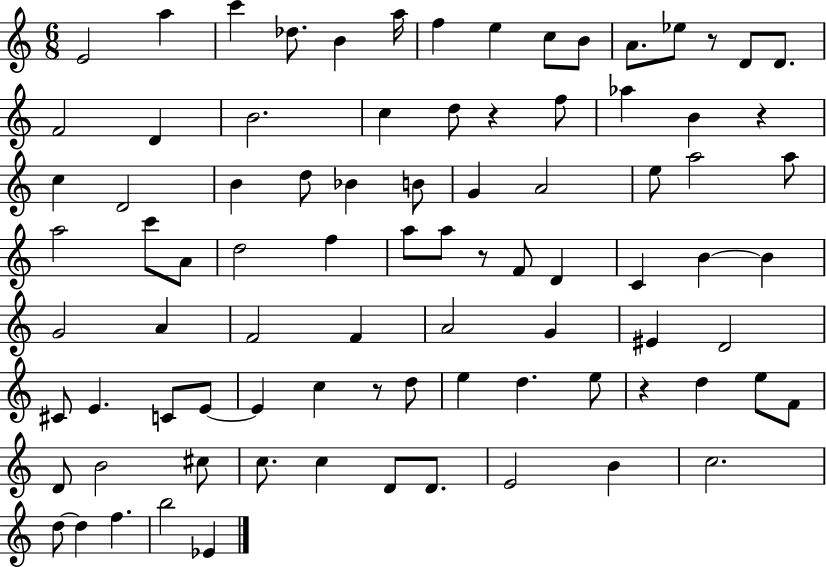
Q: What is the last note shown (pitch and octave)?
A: Eb4